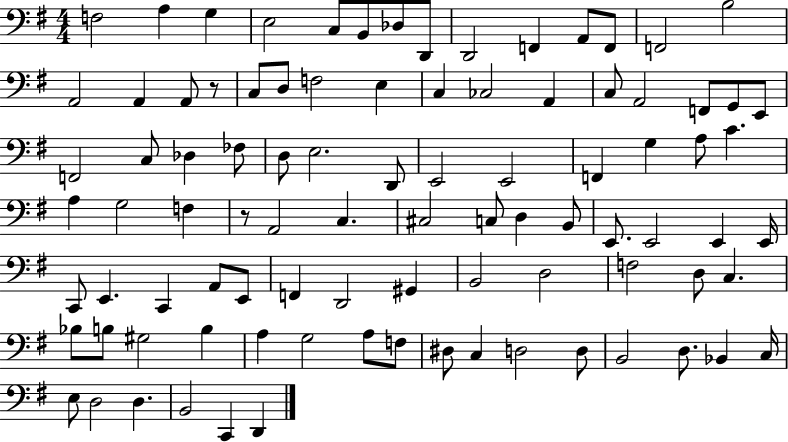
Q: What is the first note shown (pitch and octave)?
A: F3